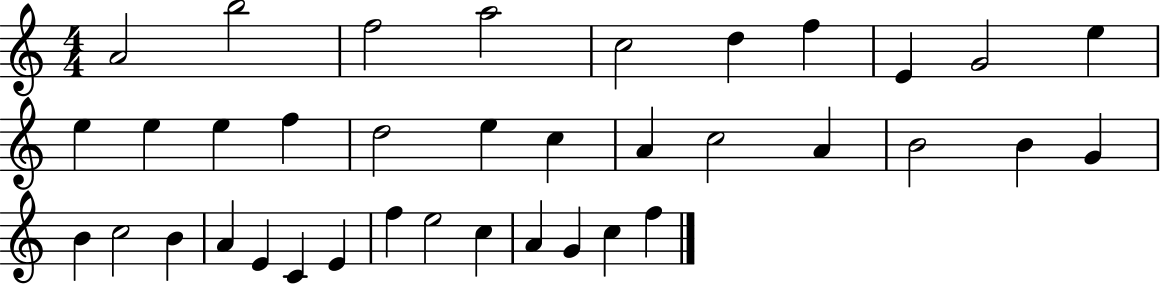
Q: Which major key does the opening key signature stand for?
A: C major